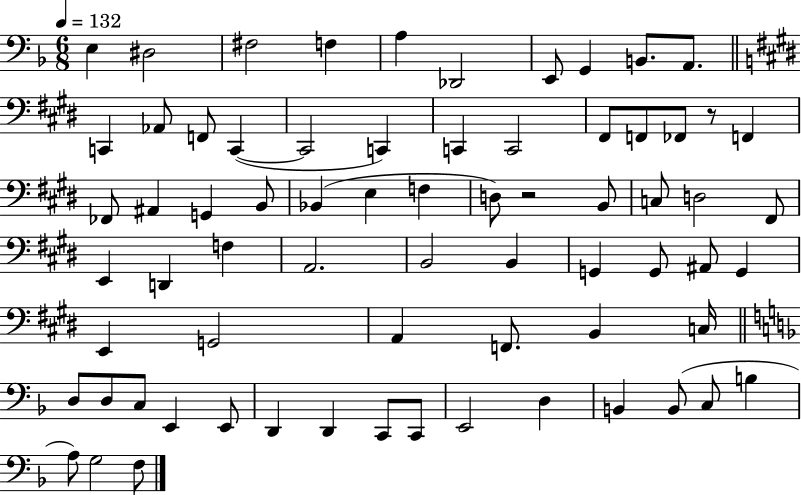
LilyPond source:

{
  \clef bass
  \numericTimeSignature
  \time 6/8
  \key f \major
  \tempo 4 = 132
  e4 dis2 | fis2 f4 | a4 des,2 | e,8 g,4 b,8. a,8. | \break \bar "||" \break \key e \major c,4 aes,8 f,8 c,4~( | c,2 c,4) | c,4 c,2 | fis,8 f,8 fes,8 r8 f,4 | \break fes,8 ais,4 g,4 b,8 | bes,4( e4 f4 | d8) r2 b,8 | c8 d2 fis,8 | \break e,4 d,4 f4 | a,2. | b,2 b,4 | g,4 g,8 ais,8 g,4 | \break e,4 g,2 | a,4 f,8. b,4 c16 | \bar "||" \break \key f \major d8 d8 c8 e,4 e,8 | d,4 d,4 c,8 c,8 | e,2 d4 | b,4 b,8( c8 b4 | \break a8) g2 f8 | \bar "|."
}